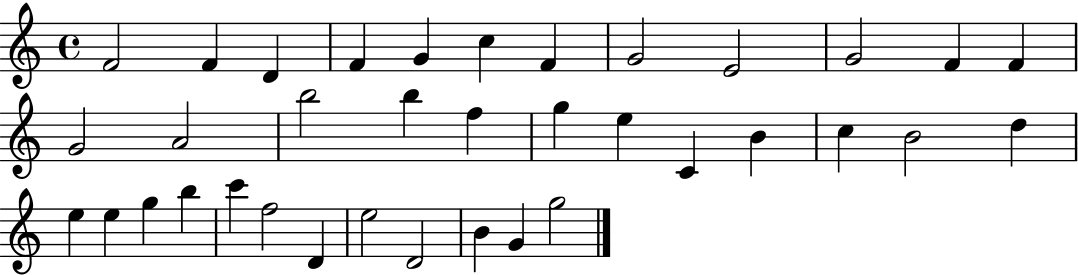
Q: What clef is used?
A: treble